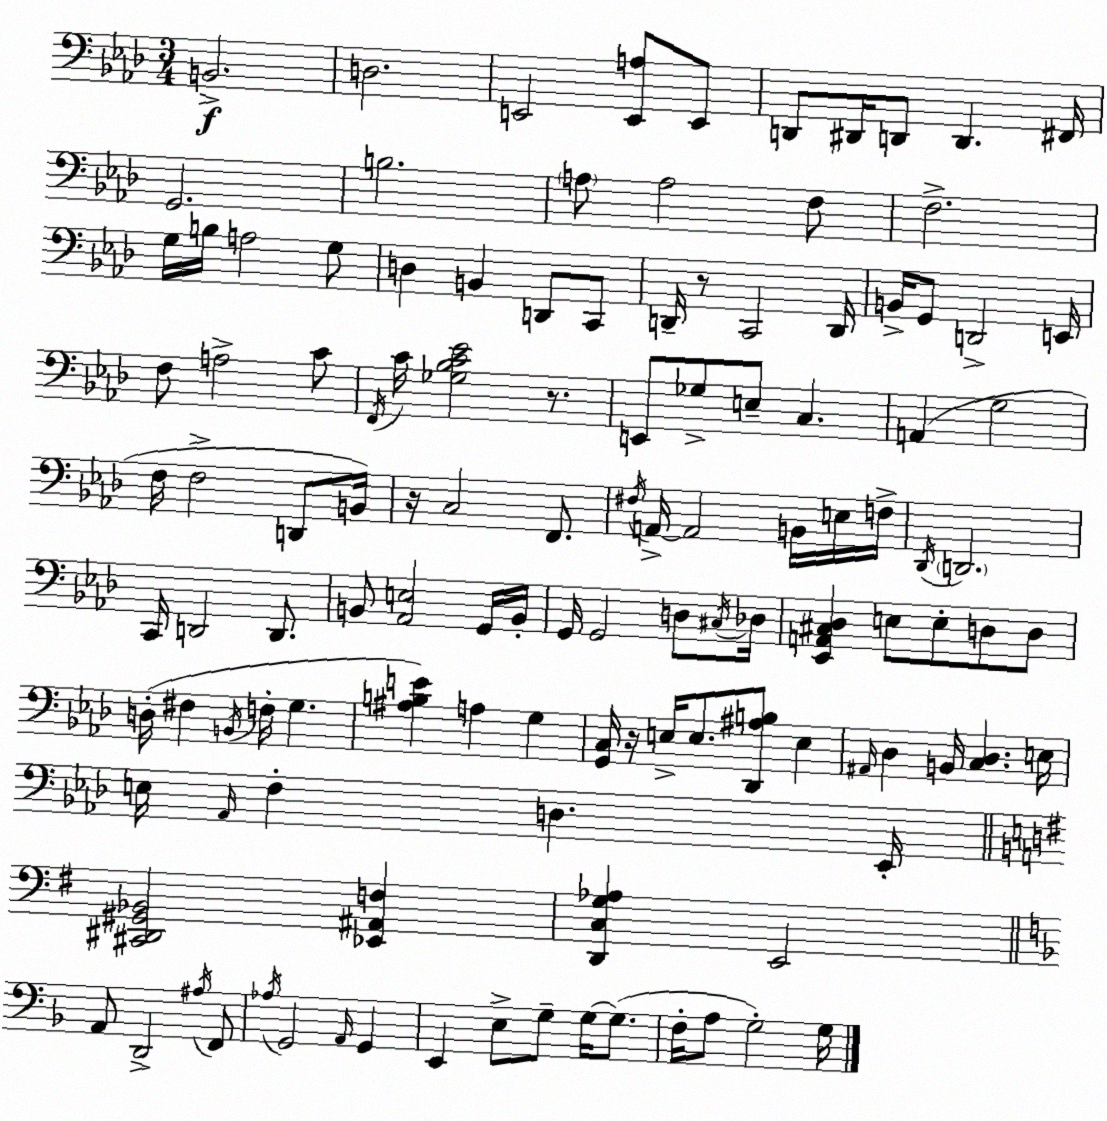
X:1
T:
M:3/4
L:1/8
K:Ab clef=bass
!f!!accent!=B,,6 | =D,6 | =E,,4 [=E,,=A,] =E,, | =D,, ^D,,/2 =D,, =D,,3 ^F,,/2 |
G,,6 | =B,6 | =A, =A,4 F, | !accent!F,6 |
G,/2 =B,/2 =A,4 G, | =D,2 =B,,2 =D,, C,, | !tenuto!=D,,/2 z C,,4 =D,,/2 | !accent!=B,,/2 G,, !accent!=D,,4 =E,,/2 |
F, !accent!=A,4 C | {/F,,/2} C/2 [_G,B,CE]4 z3/2 | =E,, !accent!_G, !tenuto!=E, C,3 | (=A,,2 G,4 |
F,/2 !accent!F,4 =D,, =B,,/2) | z/2 C,4 F,,3/2 | {/^F,/2} !accent!=A,,/2- =A,,4 =B,,/2 =E,/2 !accent!=F,/2 | {/D,,/2} =D,,6 |
C,,/2 =D,,4 =D,,3/2 | =B,, [A,,=E,]4 G,,/2 .=B,,/2 | G,,/2 G,,4 =D, {/^C,/2} _D,/2 | [E,,=A,,^C,D,]2 =E, .=E, =D, =D, |
(.=D,/2 ^F,2 {/=B,,/2} .=F,/2 G,3 | [^A,=B,=E]2) =A,2 G,2 | [G,,C,]/2 z/2 !accent!=E,/2 =E,3/2 [D,,^A,=B,] =E,2 | {^A,,/2} D,2 =B,,/2 [C,D,]3 =E,/2 |
=E,/2 {A,,/2} .F,2 =D,3 ._E,,/2 ||
K:G clef=bass
[^C,,^D,,^G,,_B,,]4 [_E,,^A,,=F,]2 | [D,,C,G,_A,]2 E,,4 ||
K:F clef=bass
A,, !accent!D,,4 {/^A,/2} F,, | {/_A,/2} G,,4 {=A,,/2} G,,2 | E,,2 !accent!E, !tenuto!G, G,/2- (G,3/2 | .F,/2 A, .G,4) G,/2 |]